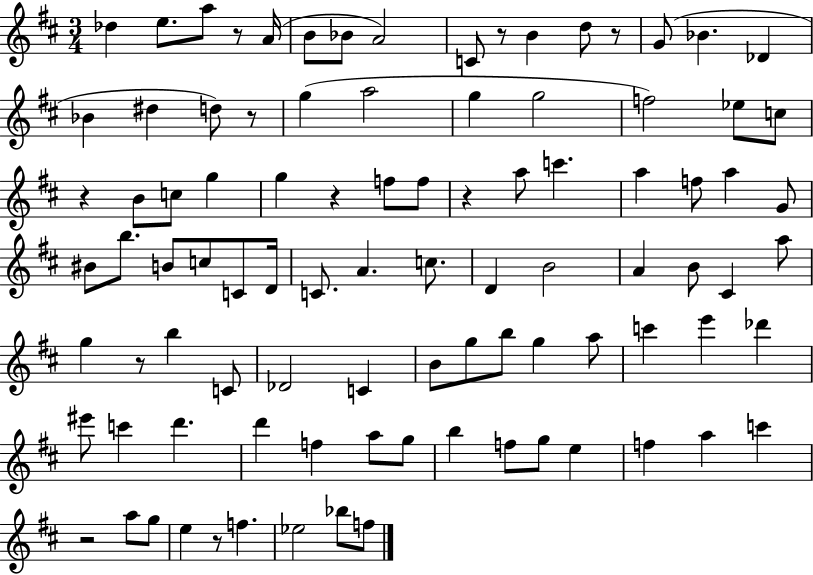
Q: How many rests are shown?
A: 10